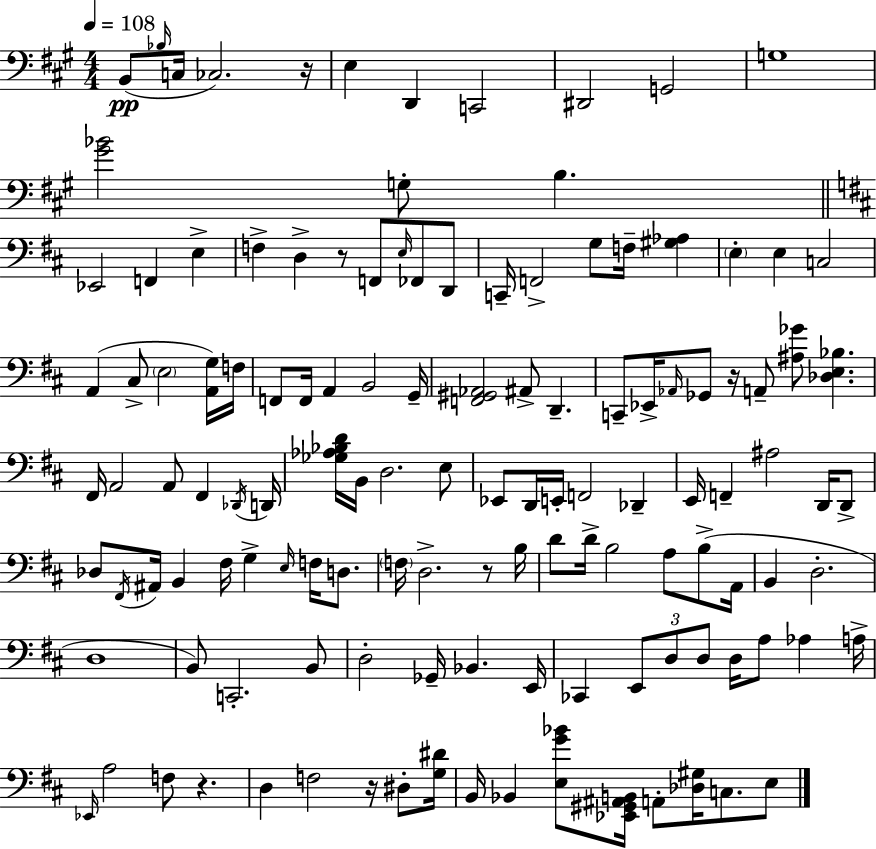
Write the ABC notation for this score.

X:1
T:
M:4/4
L:1/8
Q:1/4=108
K:A clef=bass
(!pp!B,, {_B,/2} =C,/2 _C,6) z/2 | E,2 D,,2 =C,,4 | ^D,,4 =G,,4 | =G,8 |
[G_B]4 .=G, =B,3 ||
K:D clef=bass
_E,,4 =F,,2 !accent!=E,2 | !accent!=F,2 !accent!D,2 z =F,, {E,/2} _F,, D,, | !tenuto!=C,,/2 !accent!=F,,4 G, !tenuto!=F,/2 [^G,_A,]2 | .E,2 E,2 =C,4 |
(A,,2 !accent!C, E,4 [A,,G,]/2) =F,/2 | =F,, =F,,/2 A,,2 B,,4 !tenuto!G,,/2 | [=F,,^G,,_A,,]4 !accent!^A,, !tenuto!D,,3 | !tenuto!=C,, !accent!_E,,/2 {_A,,/2} _G,, z/2 !tenuto!=A,, [^A,_G] [_D,=E,_B,]3 |
F,,/2 A,,4 A,, F,,2 {/_D,,/2} =D,,/2 | [_G,_A,_B,D]/2 =B,,/2 D,6 E, | _E,, D,,/2 .=E,,/2 =F,,4 !tenuto!_D,,2 | E,,/2 !tenuto!=F,,2 ^A,4 D,,/2 !accent!D,, |
_D, {/F,,/2} ^A,,/2 B,,2 F,/2 !accent!G,2 {E,/2} =F,/2 =D,3/2 | =F,/2 !accent!D,6 z B,/2 | D !accent!D/2 B,4 A, (!accent!B, A,,/2 | B,,2 .D,6 |
D,8 | B,,) .=C,,6 B,, | .D,4 !tenuto!_G,,/2 _B,,3 E,,/2 | _C,,2 (3E,, D, D, D,/2 A, _A,2 !accent!=A,/2 |
{_E,,/2} A,4 =F, z3 | D,2 =F,4 z/2 .^D, [G,^D]/2 | B,,/2 _B,,2 [E,G_B] [_E,,^G,,^A,,=B,,]/2 .=A,, [_D,^G,]/2 =C,3/2 =E, |]